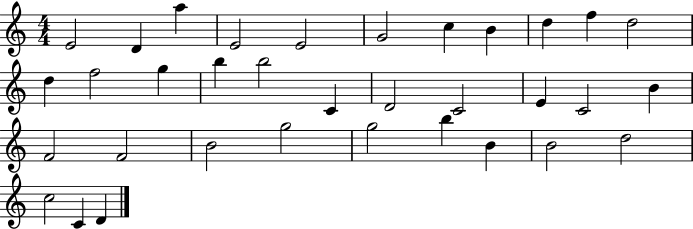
{
  \clef treble
  \numericTimeSignature
  \time 4/4
  \key c \major
  e'2 d'4 a''4 | e'2 e'2 | g'2 c''4 b'4 | d''4 f''4 d''2 | \break d''4 f''2 g''4 | b''4 b''2 c'4 | d'2 c'2 | e'4 c'2 b'4 | \break f'2 f'2 | b'2 g''2 | g''2 b''4 b'4 | b'2 d''2 | \break c''2 c'4 d'4 | \bar "|."
}